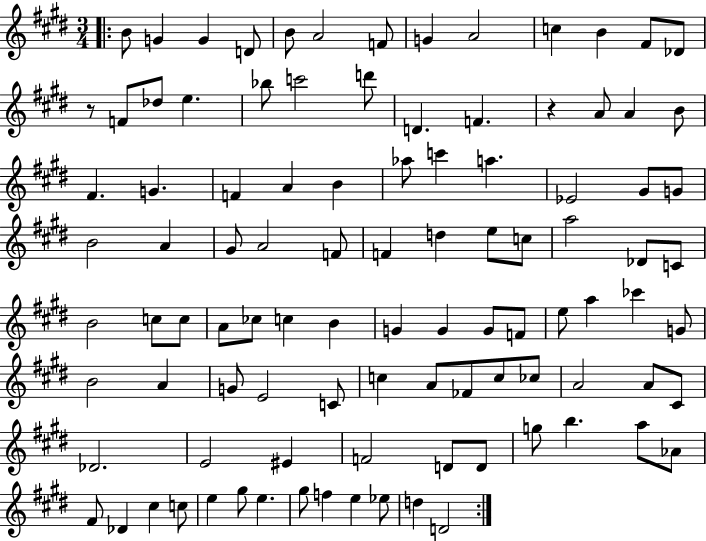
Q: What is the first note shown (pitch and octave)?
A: B4